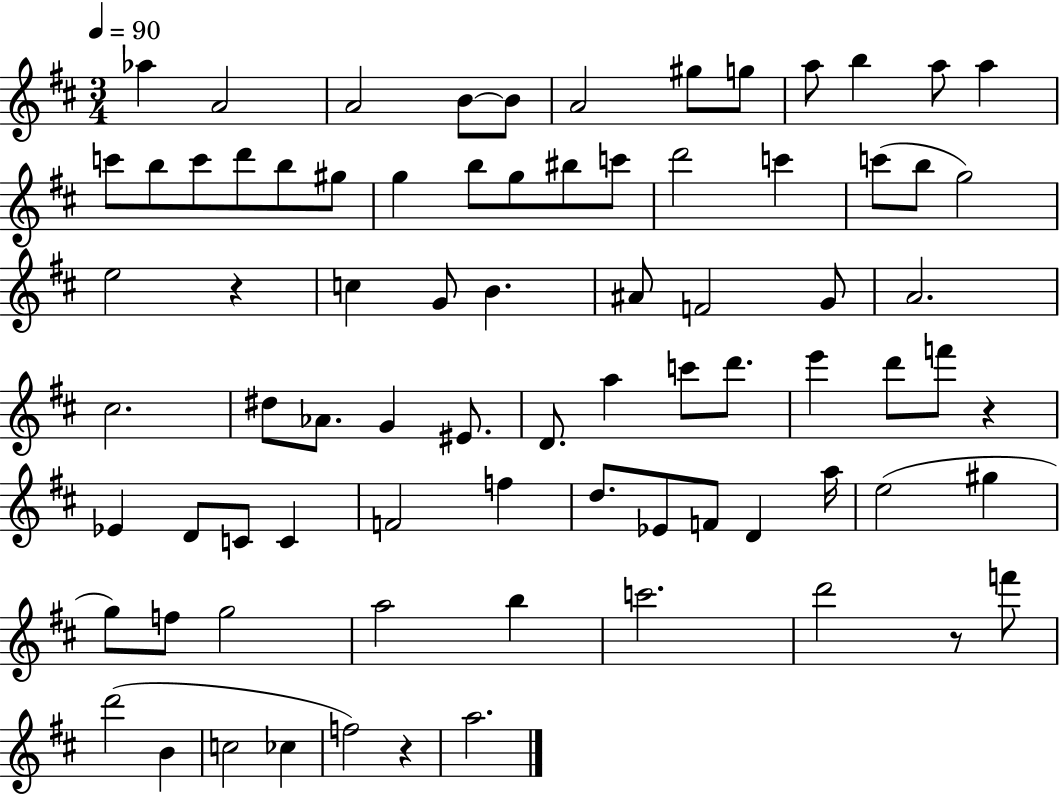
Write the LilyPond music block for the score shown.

{
  \clef treble
  \numericTimeSignature
  \time 3/4
  \key d \major
  \tempo 4 = 90
  aes''4 a'2 | a'2 b'8~ b'8 | a'2 gis''8 g''8 | a''8 b''4 a''8 a''4 | \break c'''8 b''8 c'''8 d'''8 b''8 gis''8 | g''4 b''8 g''8 bis''8 c'''8 | d'''2 c'''4 | c'''8( b''8 g''2) | \break e''2 r4 | c''4 g'8 b'4. | ais'8 f'2 g'8 | a'2. | \break cis''2. | dis''8 aes'8. g'4 eis'8. | d'8. a''4 c'''8 d'''8. | e'''4 d'''8 f'''8 r4 | \break ees'4 d'8 c'8 c'4 | f'2 f''4 | d''8. ees'8 f'8 d'4 a''16 | e''2( gis''4 | \break g''8) f''8 g''2 | a''2 b''4 | c'''2. | d'''2 r8 f'''8 | \break d'''2( b'4 | c''2 ces''4 | f''2) r4 | a''2. | \break \bar "|."
}